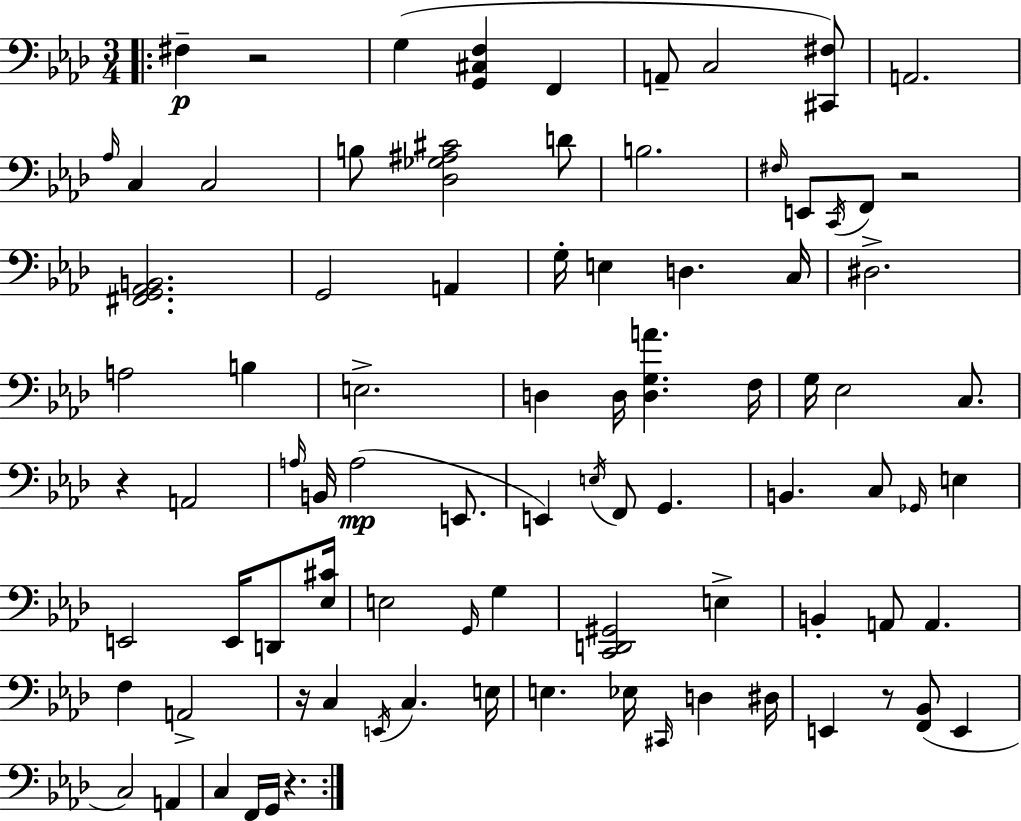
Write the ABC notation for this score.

X:1
T:
M:3/4
L:1/8
K:Ab clef=bass
|: !p!!tenuto!^F,2 z4 | (G,2 [G,,^C,F,]2 F,,2 | !tenuto!=A,, C,4 [^C,,^F,]) | =A,,6 |
{A,/2} C,2 C,4 | =B, [D,_G,^A,^C]4 =D | =B,6 | {^F,/2} =E,, {/C,,/2} =F,, z4 |
[^F,,G,,A,,=B,,]6 | G,,4 =A,,2 | .G,/2 =E,2 =D,3 C,/2 | !accent!^D,6 |
=A,4 =B,2 | !accent!=E,6 | =D,2 =D,/2 [=D,G,=A]3 F,/2 | G,/2 E,4 C,3/2 |
z2 =A,,4 | {=A,/2} =B,,/2 (!mp!=A,4 =E,,3/2 | =E,,2) {/=E,/2} F,, G,,3 | =B,,3 C, {_G,,/2} =E,2 |
=E,,4 =E,,/2 =D,, [_E,^C]/2 | =E,4 {G,,/2} G,2 | [C,,=D,,^G,,]4 !accent!=E,2 | .=B,,2 =A,, =A,,3 |
F,2 !accent!=A,,4 | z/2 C,2 {/=E,,/2} C,3 =E,/2 | =E,3 _E,/2 {^C,,/2} =D,2 ^D,/2 | =E,,2 z ([F,,B,,] =E,,2 |
C,4) =A,,2 | C,2 F,,/2 G,,/2 z3 :|